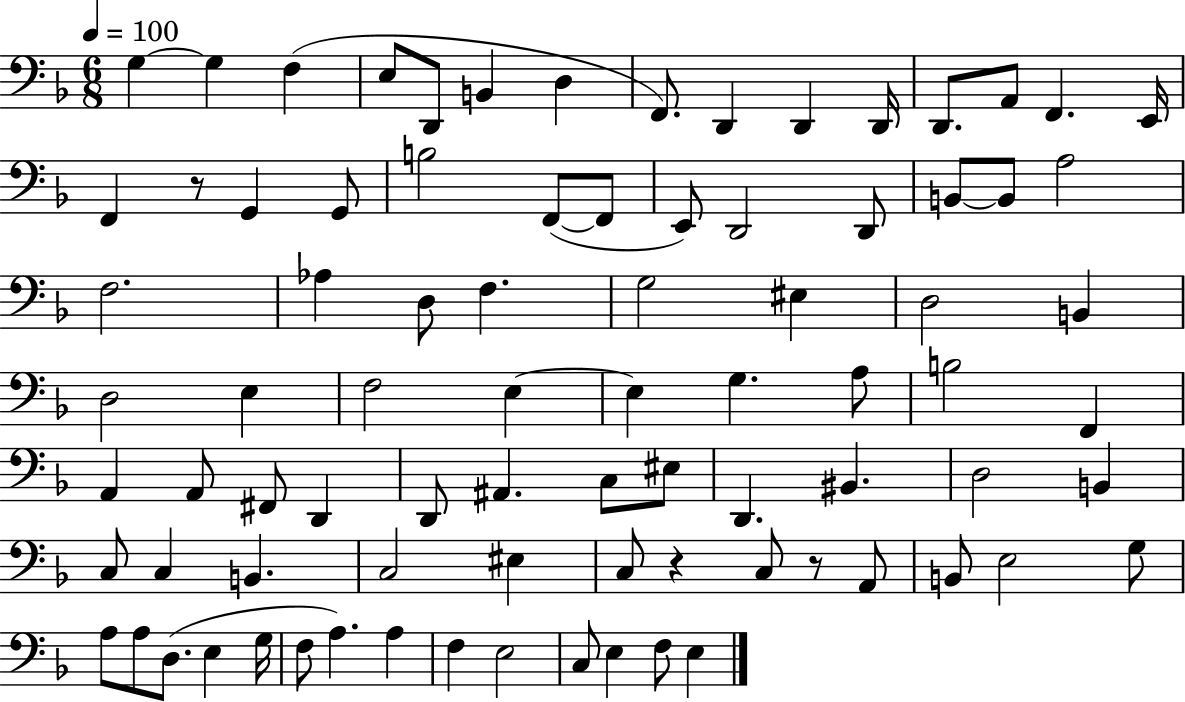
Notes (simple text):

G3/q G3/q F3/q E3/e D2/e B2/q D3/q F2/e. D2/q D2/q D2/s D2/e. A2/e F2/q. E2/s F2/q R/e G2/q G2/e B3/h F2/e F2/e E2/e D2/h D2/e B2/e B2/e A3/h F3/h. Ab3/q D3/e F3/q. G3/h E#3/q D3/h B2/q D3/h E3/q F3/h E3/q E3/q G3/q. A3/e B3/h F2/q A2/q A2/e F#2/e D2/q D2/e A#2/q. C3/e E#3/e D2/q. B#2/q. D3/h B2/q C3/e C3/q B2/q. C3/h E#3/q C3/e R/q C3/e R/e A2/e B2/e E3/h G3/e A3/e A3/e D3/e. E3/q G3/s F3/e A3/q. A3/q F3/q E3/h C3/e E3/q F3/e E3/q